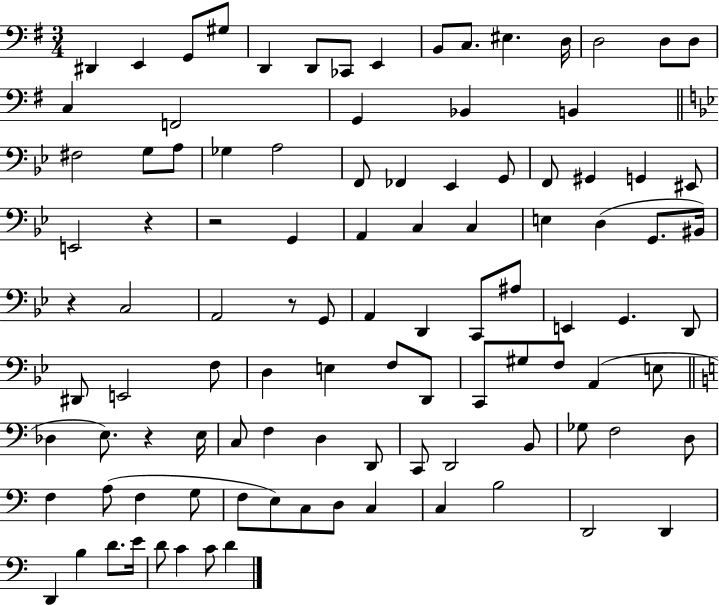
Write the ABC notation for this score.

X:1
T:
M:3/4
L:1/8
K:G clef=bass
^D,,2 E,,2 G,, ^G, | D,,2 D,, _C,, E,,2 | B,, C,3/2 ^E,3 D,/2 | D,4 D, D, |
C,2 =F,,4 | G,,2 _B,,2 =B,,2 ||
K:Gm clef=bass
^F,4 G, A, | _G,2 A,4 | F,, _F,,2 E,,2 G,, | F,, ^G,,2 =G,,2 ^E,, |
=E,,4 z2 | z4 G,,2 | A,,2 C,2 C,2 | =E,2 (D,2 G,,3/2 ^B,,/2) |
z2 C,4 | A,,4 z G,, | A,,2 D,,2 C,, ^A, | =E,,2 G,,3 D,, |
^D,, =E,,4 F, | D,2 =E,2 F, D,, | C,, ^G, F, (A,,2 =E, ||
K:Am clef=bass
_D,2 E,3/2) z2 E,/2 | C, F,2 D,2 D,, | C,, D,,4 B,, | _G, F,4 D, |
F,2 (A, F,2 G, | F, E,) C, D, C,2 | C,2 B,4 | D,,4 D,,2 |
D,,2 B,2 D3/2 E/2 | D C2 C D2 |]